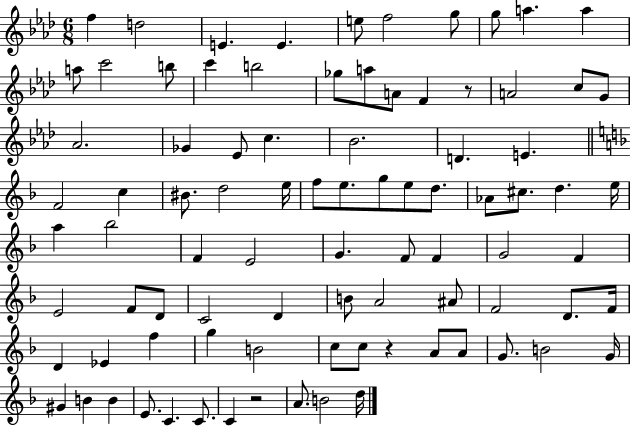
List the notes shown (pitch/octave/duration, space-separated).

F5/q D5/h E4/q. E4/q. E5/e F5/h G5/e G5/e A5/q. A5/q A5/e C6/h B5/e C6/q B5/h Gb5/e A5/e A4/e F4/q R/e A4/h C5/e G4/e Ab4/h. Gb4/q Eb4/e C5/q. Bb4/h. D4/q. E4/q. F4/h C5/q B#4/e. D5/h E5/s F5/e E5/e. G5/e E5/e D5/e. Ab4/e C#5/e. D5/q. E5/s A5/q Bb5/h F4/q E4/h G4/q. F4/e F4/q G4/h F4/q E4/h F4/e D4/e C4/h D4/q B4/e A4/h A#4/e F4/h D4/e. F4/s D4/q Eb4/q F5/q G5/q B4/h C5/e C5/e R/q A4/e A4/e G4/e. B4/h G4/s G#4/q B4/q B4/q E4/e. C4/q. C4/e. C4/q R/h A4/e. B4/h D5/s